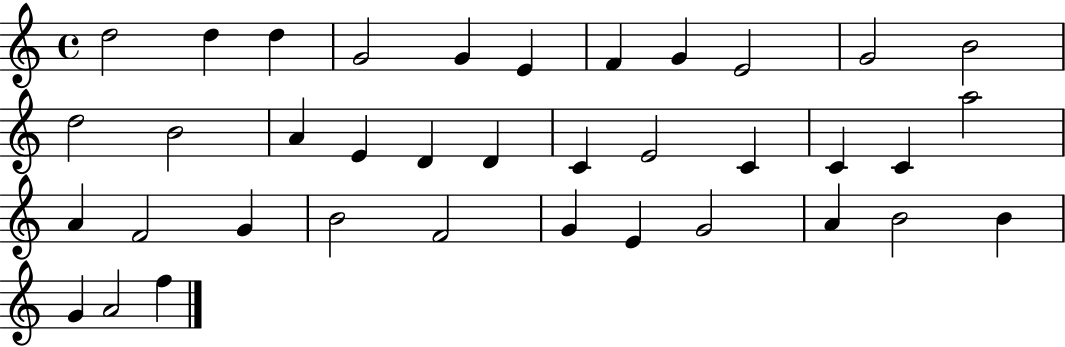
X:1
T:
M:C
L:1/8
K:C
d4 d2 d2 | G4 G2 E2 | F2 G2 E4 | G4 B4 |
d4 B4 | A2 E2 D2 D2 | C2 E4 C2 | C2 C2 a4 |
A2 F4 G2 | B4 F4 | G2 E2 G4 | A2 B4 B2 |
G2 A4 f2 |]